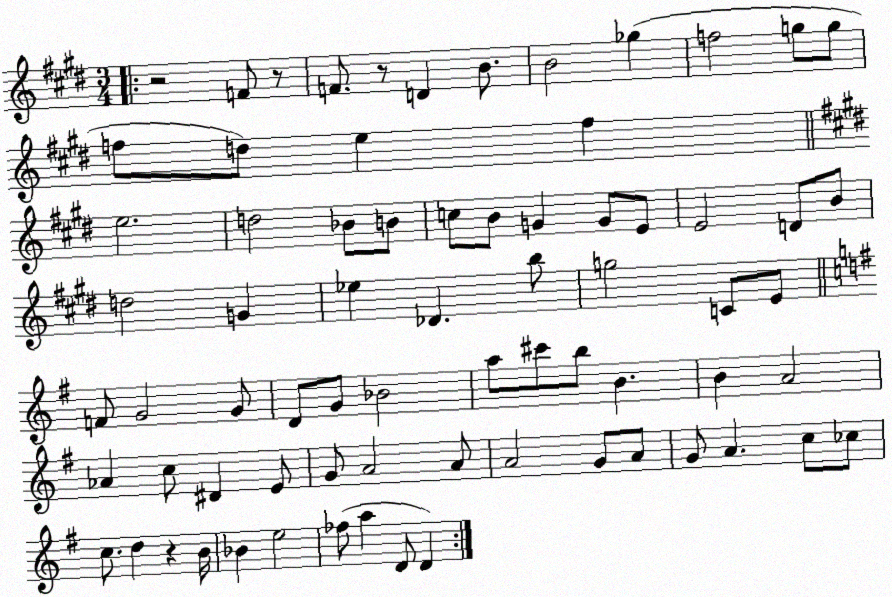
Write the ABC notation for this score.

X:1
T:
M:3/4
L:1/8
K:E
|: z4 =F z | =F3/2 z =D2 B3/2 | B4 (_g2 | =f4 =g =g |
=f =d) e2 =f2 ||
K:E
e6 | =d4 _B =B | =c B =G2 =G E | E4 =D B |
=d4 =G2 | _e2 _D3 b | =g4 =C E ||
K:G
=F G4 G | D G _B4 | a ^c' b B3 | B2 A4 |
_A2 c ^D2 E | G A4 A | A4 G A | G A3 c _c |
c3/2 d2 z2 B/2 | _B2 e4 | (_f a2 D D2) :|